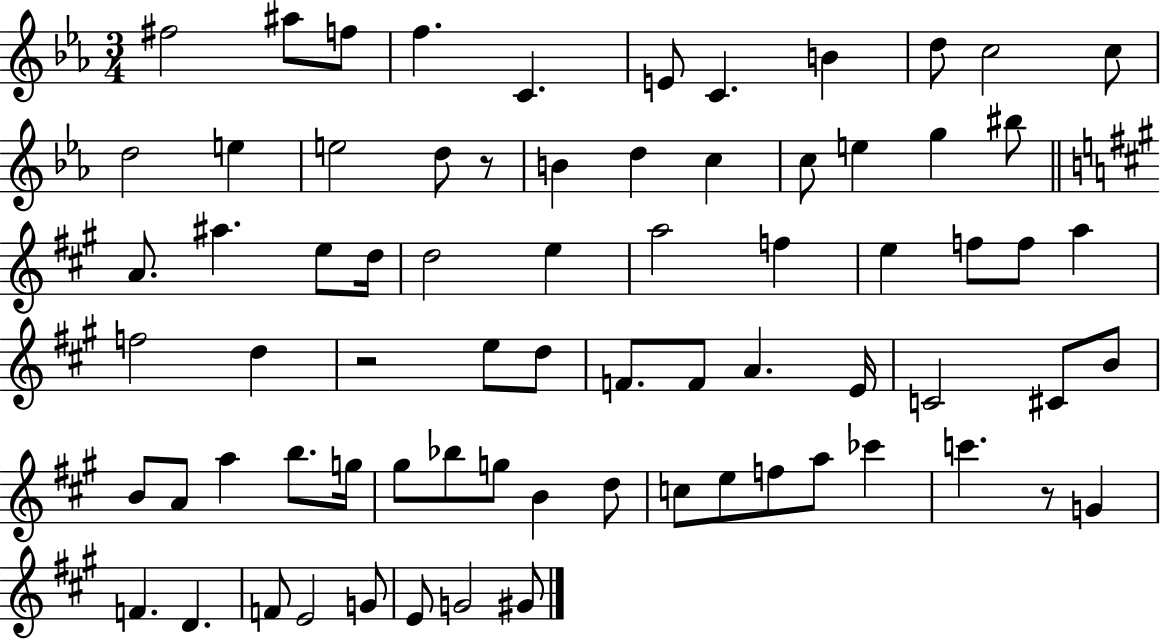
F#5/h A#5/e F5/e F5/q. C4/q. E4/e C4/q. B4/q D5/e C5/h C5/e D5/h E5/q E5/h D5/e R/e B4/q D5/q C5/q C5/e E5/q G5/q B#5/e A4/e. A#5/q. E5/e D5/s D5/h E5/q A5/h F5/q E5/q F5/e F5/e A5/q F5/h D5/q R/h E5/e D5/e F4/e. F4/e A4/q. E4/s C4/h C#4/e B4/e B4/e A4/e A5/q B5/e. G5/s G#5/e Bb5/e G5/e B4/q D5/e C5/e E5/e F5/e A5/e Cb6/q C6/q. R/e G4/q F4/q. D4/q. F4/e E4/h G4/e E4/e G4/h G#4/e